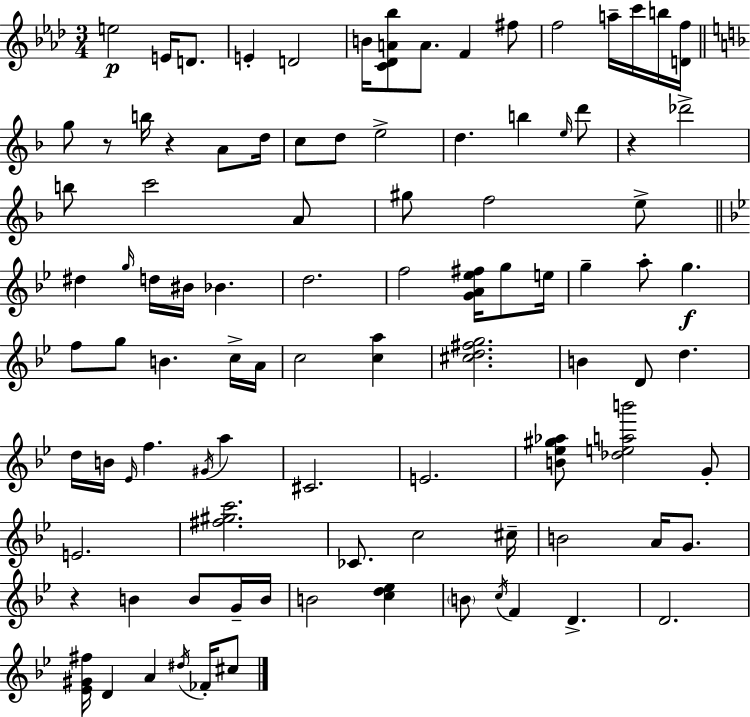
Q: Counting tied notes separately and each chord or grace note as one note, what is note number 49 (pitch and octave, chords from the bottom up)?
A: B4